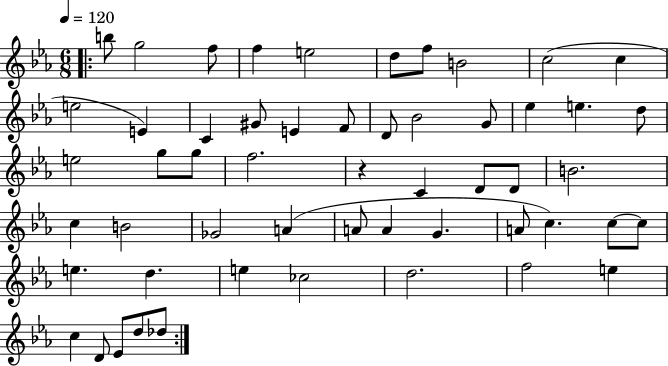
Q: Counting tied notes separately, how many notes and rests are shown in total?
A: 54